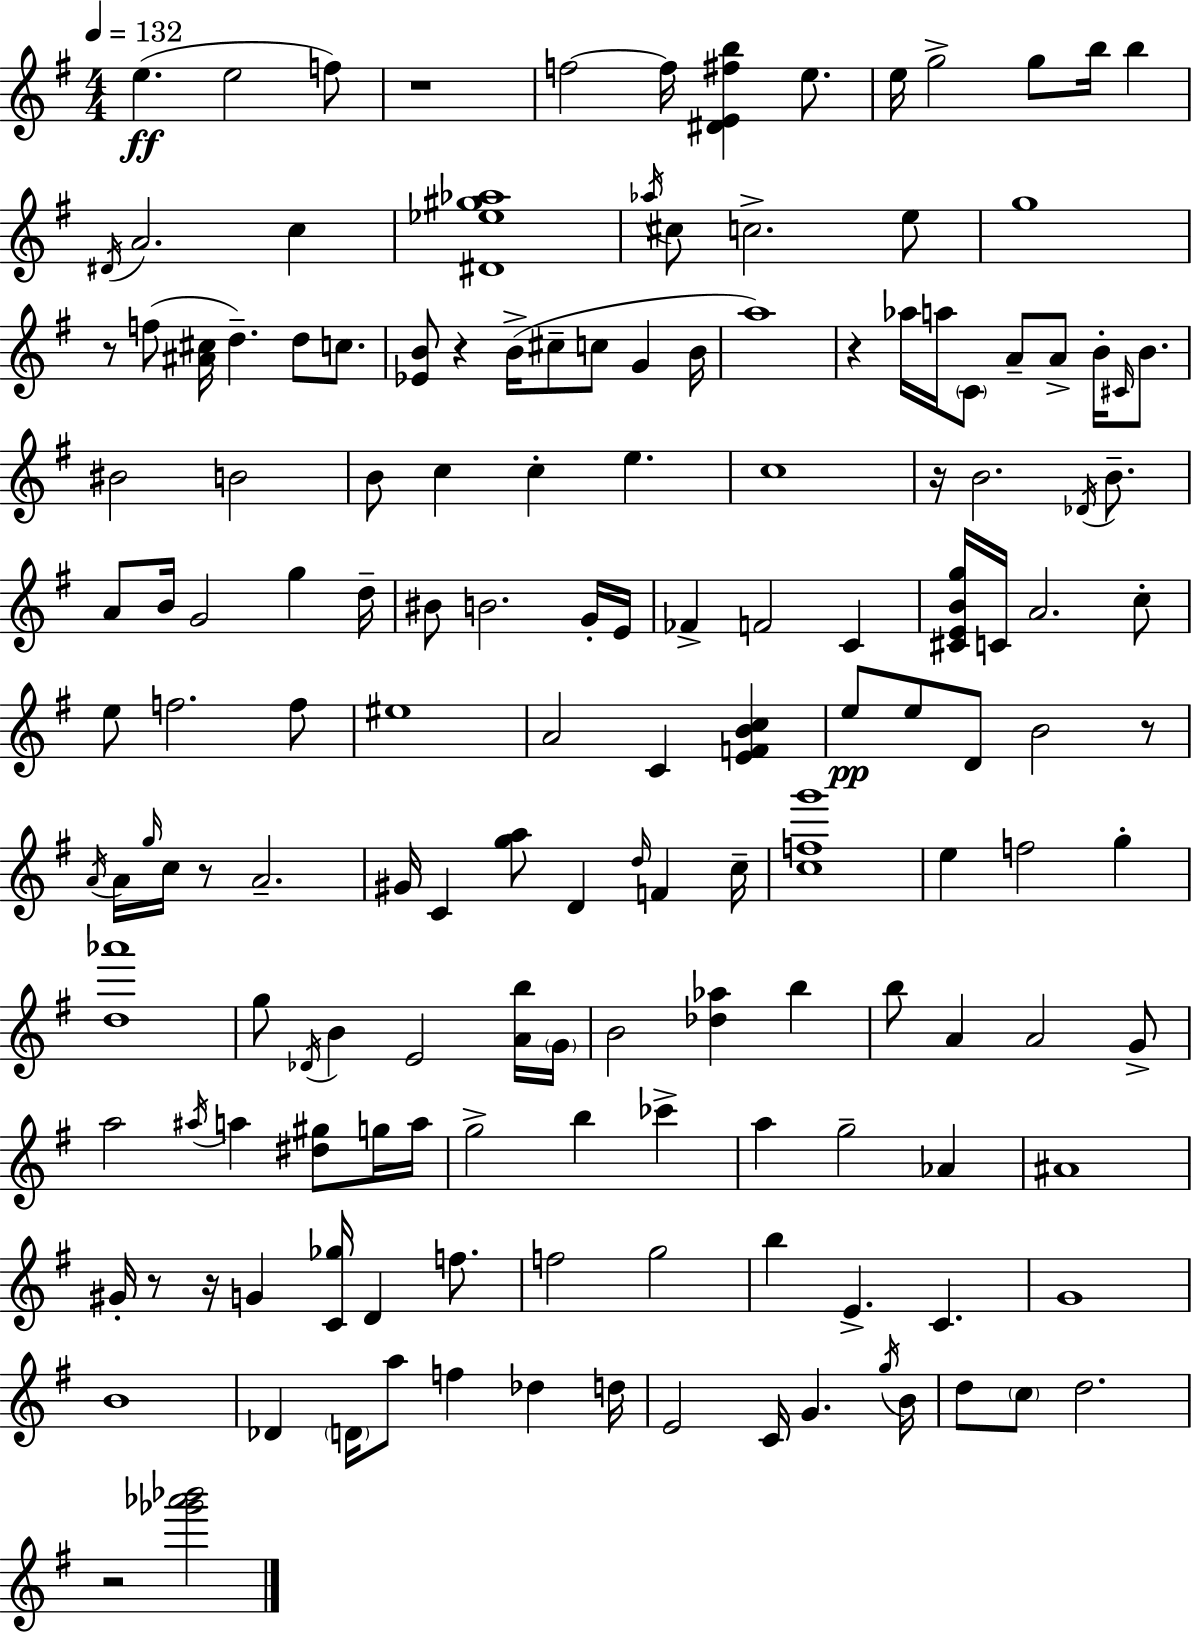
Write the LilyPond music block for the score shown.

{
  \clef treble
  \numericTimeSignature
  \time 4/4
  \key e \minor
  \tempo 4 = 132
  e''4.(\ff e''2 f''8) | r1 | f''2~ f''16 <dis' e' fis'' b''>4 e''8. | e''16 g''2-> g''8 b''16 b''4 | \break \acciaccatura { dis'16 } a'2. c''4 | <dis' ees'' gis'' aes''>1 | \acciaccatura { aes''16 } cis''8 c''2.-> e''8 | g''1 | \break r8 f''8( <ais' cis''>16 d''4.--) d''8 c''8. | <ees' b'>8 r4 b'16->( cis''8-- c''8 g'4 b'16 | a''1) | r4 aes''16 a''16 \parenthesize c'8 a'8-- a'8-> b'16-. \grace { cis'16 } b'8. | \break bis'2 b'2 | b'8 c''4 c''4-. e''4. | c''1 | r16 b'2. \acciaccatura { des'16 } b'8.-- | \break a'8 b'16 g'2 g''4 d''16-- | bis'8 b'2. g'16-. e'16 | fes'4-> f'2 c'4 | <cis' e' b' g''>16 c'16 a'2. c''8-. | \break e''8 f''2. f''8 | eis''1 | a'2 c'4 <e' f' b' c''>4 | e''8\pp e''8 d'8 b'2 r8 | \break \acciaccatura { a'16 } a'16 \grace { g''16 } c''16 r8 a'2.-- | gis'16 c'4 <g'' a''>8 d'4 \grace { d''16 } f'4 c''16-- | <c'' f'' g'''>1 | e''4 f''2 g''4-. | \break <d'' aes'''>1 | g''8 \acciaccatura { des'16 } b'4 e'2 <a' b''>16 \parenthesize g'16 | b'2 <des'' aes''>4 b''4 | b''8 a'4 a'2 g'8-> | \break a''2 \acciaccatura { ais''16 } a''4 <dis'' gis''>8 g''16 a''16 | g''2-> b''4 ces'''4-> | a''4 g''2-- aes'4 | ais'1 | \break gis'16-. r8 r16 g'4 <c' ges''>16 d'4 f''8. | f''2 g''2 | b''4 e'4.-> c'4. | g'1 | \break b'1 | des'4 \parenthesize d'16 a''8 f''4 des''4 d''16 | e'2 c'16 g'4. \acciaccatura { g''16 } b'16 | d''8 \parenthesize c''8 d''2. | \break r2 <ges''' aes''' bes'''>2 | \bar "|."
}